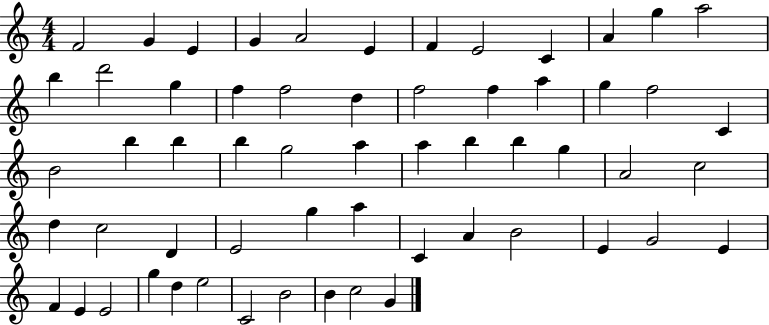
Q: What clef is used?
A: treble